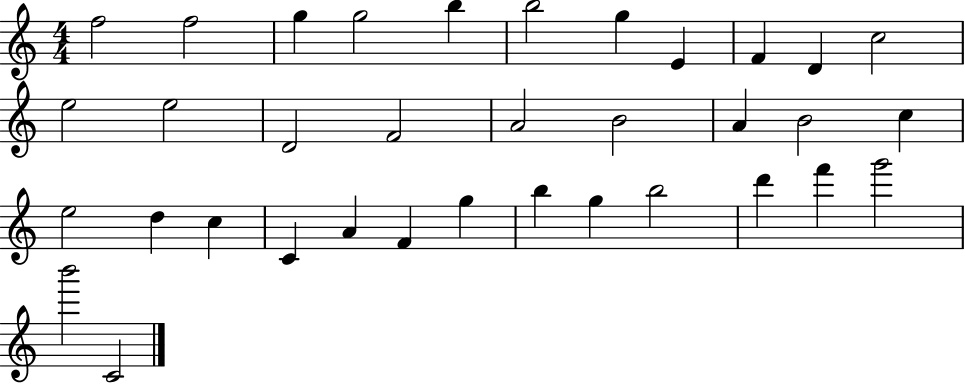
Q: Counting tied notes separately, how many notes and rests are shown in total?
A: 35